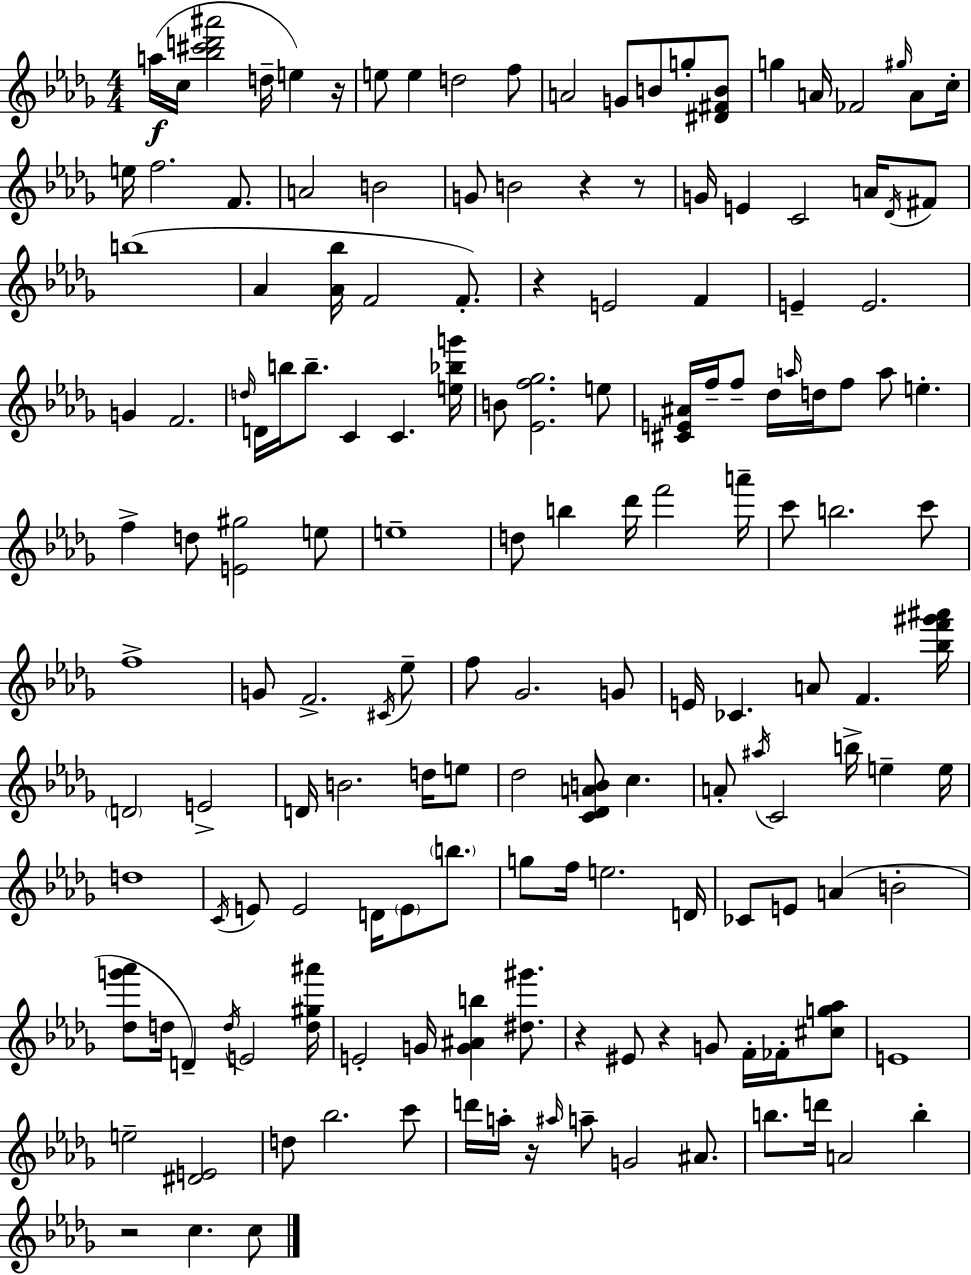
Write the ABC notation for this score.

X:1
T:
M:4/4
L:1/8
K:Bbm
(!f!=a/2 c/2 [b^c'=d'^a']4 !tenuto!=d/2 =e2) z/2 | =e =e2 =d4 f | =A4 =G =B .=g [^D^F=B] | =g2 =A/2 _F4 {^g/2} =A .c/2 |
=e/2 f6 F3/2 | =A4 =B4 | =G =B4 z2 z | =G/2 =E2 C4 =A/2 {/D/2} ^F |
(=b8 | A2 [Ab]/2 F4 .F3/2) | z2 =E4 F2 | !tenuto!=E2 =E6 |
=G2 F6 | {=d/2} =D/2 =b/2 !tenuto!=b3/2 C2 C3 [=e_b=g']/2 | =B [Efg]6 =e | [^C=E^A]/2 !tenuto!f/2 !tenuto!f d/2 {=a/2} =d/2 f =a .=e3 |
!accent!f2 =d [=E^g]4 =e | !tenuto!=e8 | =d =b2 _d'/2 f'4 !tenuto!=a'/2 | c' =b6 c' |
!accent!f8 | =G !accent!F6 {/^C/2} !tenuto!e | f G6 =G | =E/2 _C3 =A F3 [bf'^g'^a']/2 |
=D4 !accent!=E4 | =D/2 =B6 =d/2 =e | d4 [CD=A=B] c3 | .=A {/^a/2} C4 !accent!=b/2 !tenuto!=e2 =e/2 |
=d8 | {/C/2} =E =E4 =D/2 =E =b3/2 | =g f/2 =e6 =D/2 | _C =E (=A2 .=B4 |
[d=g'a'] =d/2 !tenuto!=D2) {/=d/2} =E4 [=d^g^a']/2 | .=E4 =G/2 [=G^A=b]2 [^d^g']3/2 | z2 ^E z2 =G .F/2 ._F/2 [^c=ga] | =E8 |
!tenuto!=e4 [^D=E]4 | =d b6 c' | =d'/2 .=a/2 z/2 {^a/2} !tenuto!=a =G4 ^A3/2 | =b3/2 =d'/2 =A4 .=b2 |
z4 c3 c |]